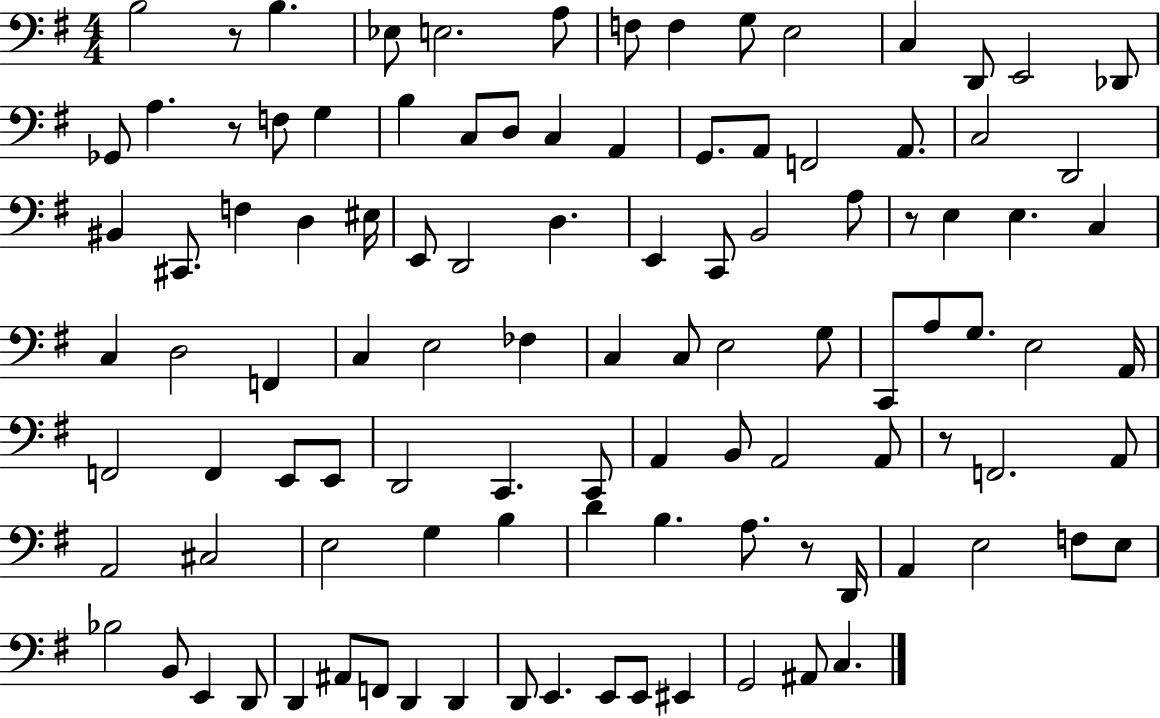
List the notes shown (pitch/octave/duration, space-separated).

B3/h R/e B3/q. Eb3/e E3/h. A3/e F3/e F3/q G3/e E3/h C3/q D2/e E2/h Db2/e Gb2/e A3/q. R/e F3/e G3/q B3/q C3/e D3/e C3/q A2/q G2/e. A2/e F2/h A2/e. C3/h D2/h B#2/q C#2/e. F3/q D3/q E#3/s E2/e D2/h D3/q. E2/q C2/e B2/h A3/e R/e E3/q E3/q. C3/q C3/q D3/h F2/q C3/q E3/h Fb3/q C3/q C3/e E3/h G3/e C2/e A3/e G3/e. E3/h A2/s F2/h F2/q E2/e E2/e D2/h C2/q. C2/e A2/q B2/e A2/h A2/e R/e F2/h. A2/e A2/h C#3/h E3/h G3/q B3/q D4/q B3/q. A3/e. R/e D2/s A2/q E3/h F3/e E3/e Bb3/h B2/e E2/q D2/e D2/q A#2/e F2/e D2/q D2/q D2/e E2/q. E2/e E2/e E#2/q G2/h A#2/e C3/q.